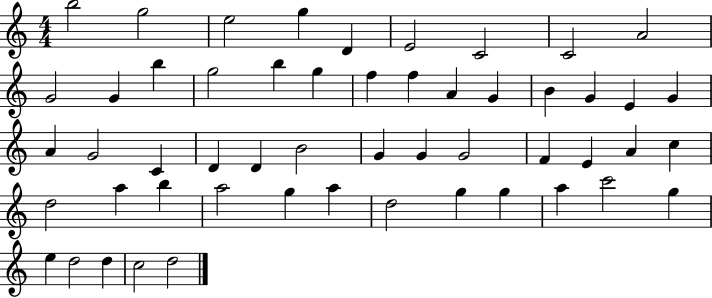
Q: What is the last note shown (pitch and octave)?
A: D5